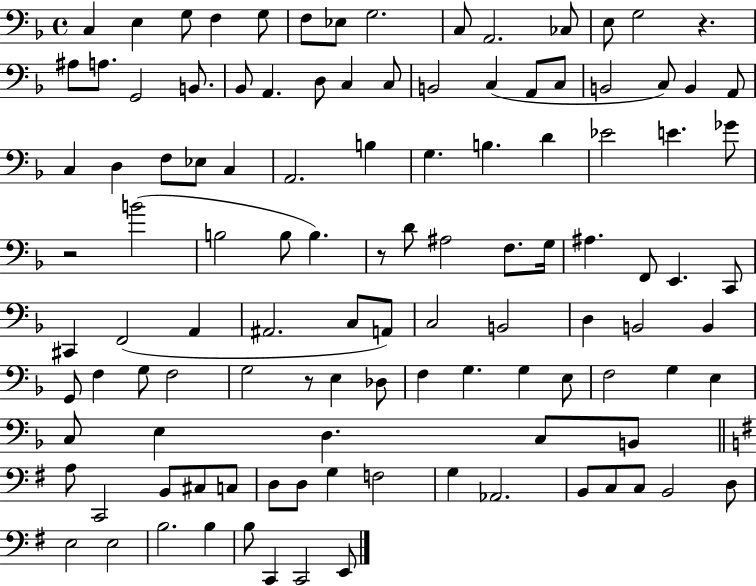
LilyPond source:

{
  \clef bass
  \time 4/4
  \defaultTimeSignature
  \key f \major
  c4 e4 g8 f4 g8 | f8 ees8 g2. | c8 a,2. ces8 | e8 g2 r4. | \break ais8 a8. g,2 b,8. | bes,8 a,4. d8 c4 c8 | b,2 c4( a,8 c8 | b,2 c8) b,4 a,8 | \break c4 d4 f8 ees8 c4 | a,2. b4 | g4. b4. d'4 | ees'2 e'4. ges'8 | \break r2 b'2( | b2 b8 b4.) | r8 d'8 ais2 f8. g16 | ais4. f,8 e,4. c,8 | \break cis,4 f,2( a,4 | ais,2. c8 a,8) | c2 b,2 | d4 b,2 b,4 | \break g,8 f4 g8 f2 | g2 r8 e4 des8 | f4 g4. g4 e8 | f2 g4 e4 | \break c8 e4 d4. c8 b,8 | \bar "||" \break \key g \major a8 c,2 b,8 cis8 c8 | d8 d8 g4 f2 | g4 aes,2. | b,8 c8 c8 b,2 d8 | \break e2 e2 | b2. b4 | b8 c,4 c,2 e,8 | \bar "|."
}